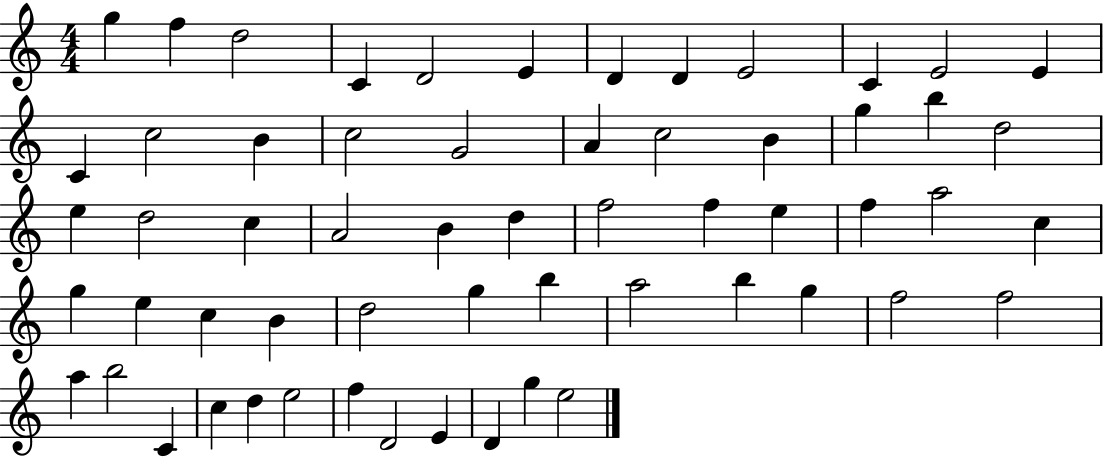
G5/q F5/q D5/h C4/q D4/h E4/q D4/q D4/q E4/h C4/q E4/h E4/q C4/q C5/h B4/q C5/h G4/h A4/q C5/h B4/q G5/q B5/q D5/h E5/q D5/h C5/q A4/h B4/q D5/q F5/h F5/q E5/q F5/q A5/h C5/q G5/q E5/q C5/q B4/q D5/h G5/q B5/q A5/h B5/q G5/q F5/h F5/h A5/q B5/h C4/q C5/q D5/q E5/h F5/q D4/h E4/q D4/q G5/q E5/h